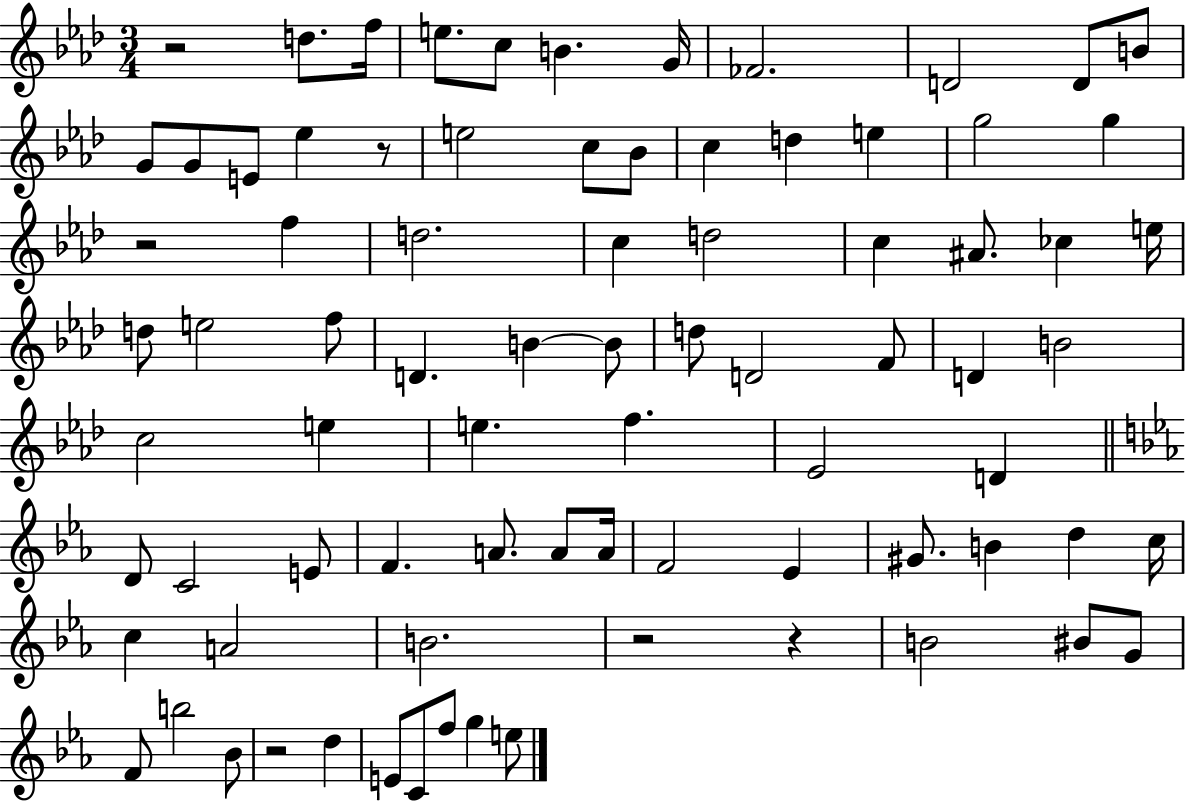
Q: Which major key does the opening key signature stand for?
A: Ab major